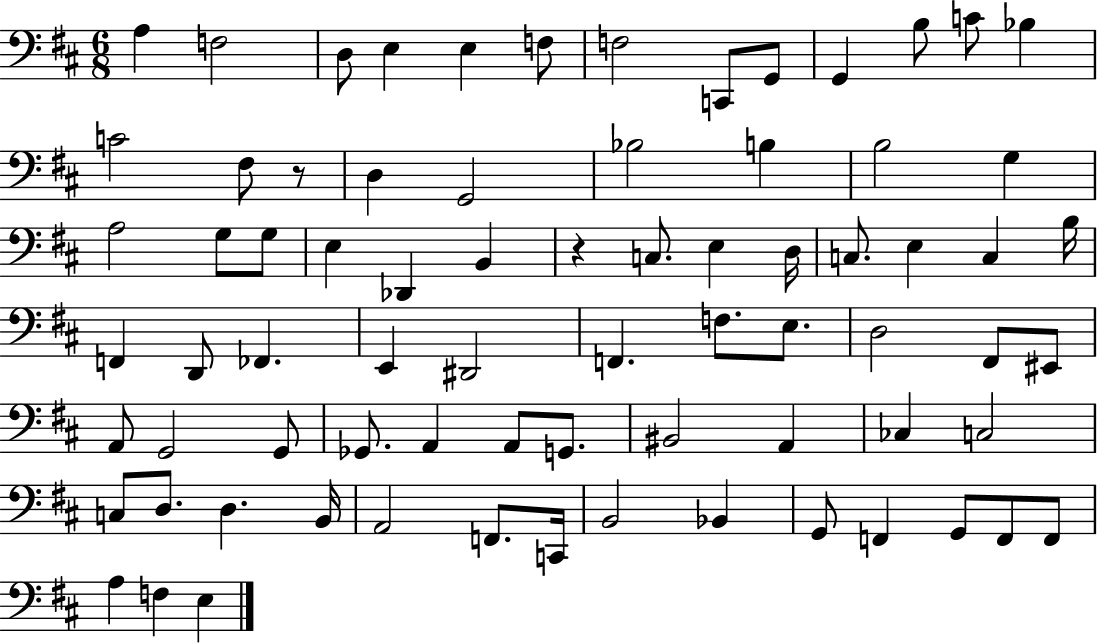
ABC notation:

X:1
T:
M:6/8
L:1/8
K:D clef=bass
A,2 =F,4 | D, E,2 E,2 =F, | =F,4 =C,, G,, | G,,2 B, =C _B,2 |
=C4 F, z | D,2 G,,4 | _B,4 =B,2 | B,4 G,2 |
A,4 G, G, | E,2 _D,,2 B,,2 | z2 =C,3/2 E,2 D,/2 | =C,3/2 E,2 =C,2 B,/2 |
=F,,2 D,, _F,,3 | E,,2 ^D,,4 | =F,,3 =F,3/2 E,3/2 | D,4 F,, ^E,, |
A,, G,,4 G,, | _G,,3/2 A,,2 A,, =G,,3/2 | ^B,,4 A,,2 | _C,2 =C,4 |
=C, D,3/2 D,3 B,,/2 | A,,4 =F,,3/2 =C,,/2 | B,,4 _B,,2 | G,, =F,,2 G,, =F,, =F,, |
A,2 =F,2 E,2 |]